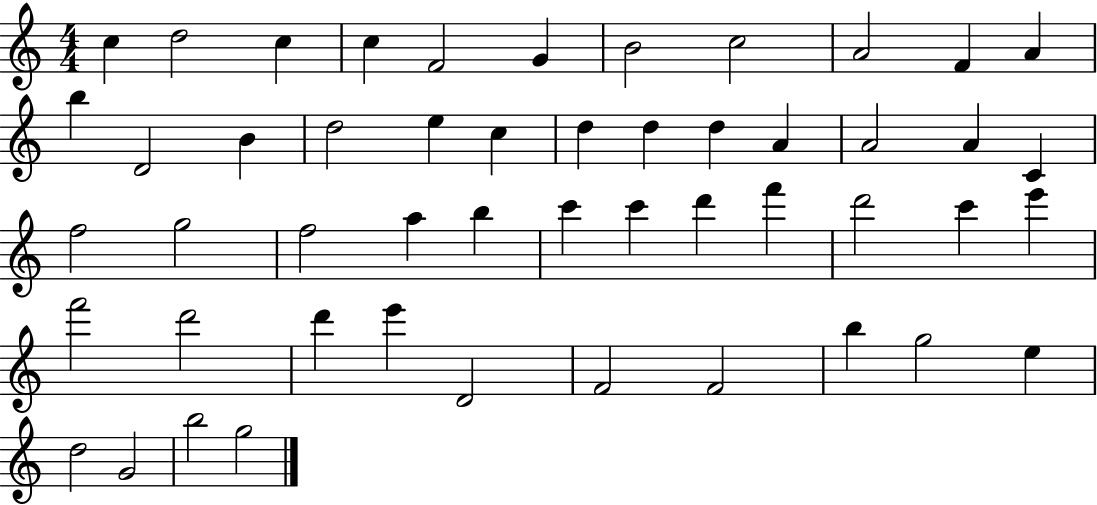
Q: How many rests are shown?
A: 0